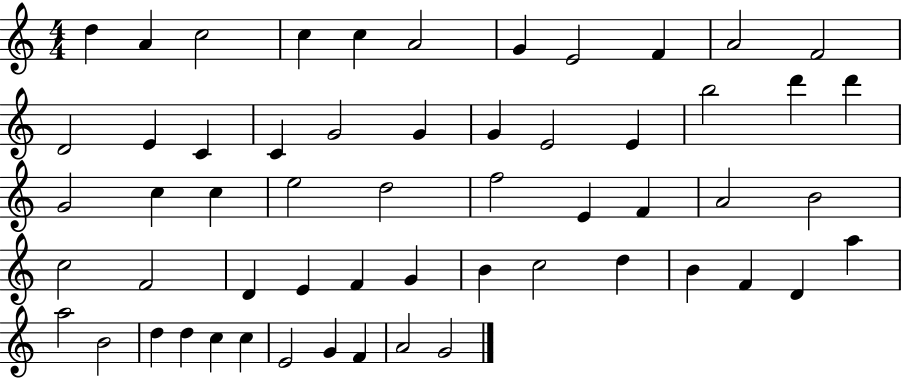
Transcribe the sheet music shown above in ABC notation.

X:1
T:
M:4/4
L:1/8
K:C
d2 A2 c4 | c2 c2 A4 | G2 E4 F2 | A4 F4 |
D4 E2 C2 | C2 G4 G2 | G2 E4 E2 | b4 d'2 d'2 |
G4 c2 c2 | e4 d4 | f4 E2 F2 | A4 B4 |
c4 F4 | D2 E2 F2 G2 | B2 c4 d2 | B2 F2 D2 a2 |
a4 B4 | d2 d2 c2 c2 | E4 G2 F2 | A4 G4 |]